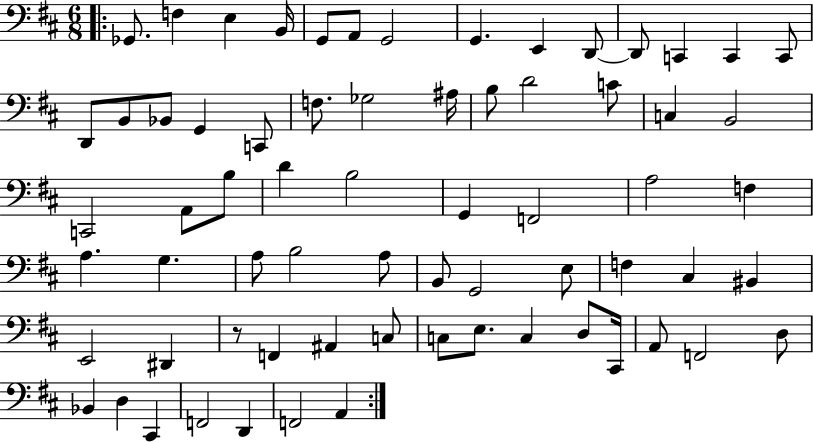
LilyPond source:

{
  \clef bass
  \numericTimeSignature
  \time 6/8
  \key d \major
  \repeat volta 2 { \bar ".|:" ges,8. f4 e4 b,16 | g,8 a,8 g,2 | g,4. e,4 d,8~ | d,8 c,4 c,4 c,8 | \break d,8 b,8 bes,8 g,4 c,8 | f8. ges2 ais16 | b8 d'2 c'8 | c4 b,2 | \break c,2 a,8 b8 | d'4 b2 | g,4 f,2 | a2 f4 | \break a4. g4. | a8 b2 a8 | b,8 g,2 e8 | f4 cis4 bis,4 | \break e,2 dis,4 | r8 f,4 ais,4 c8 | c8 e8. c4 d8 cis,16 | a,8 f,2 d8 | \break bes,4 d4 cis,4 | f,2 d,4 | f,2 a,4 | }
}